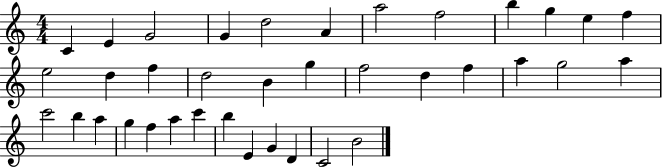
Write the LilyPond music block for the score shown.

{
  \clef treble
  \numericTimeSignature
  \time 4/4
  \key c \major
  c'4 e'4 g'2 | g'4 d''2 a'4 | a''2 f''2 | b''4 g''4 e''4 f''4 | \break e''2 d''4 f''4 | d''2 b'4 g''4 | f''2 d''4 f''4 | a''4 g''2 a''4 | \break c'''2 b''4 a''4 | g''4 f''4 a''4 c'''4 | b''4 e'4 g'4 d'4 | c'2 b'2 | \break \bar "|."
}